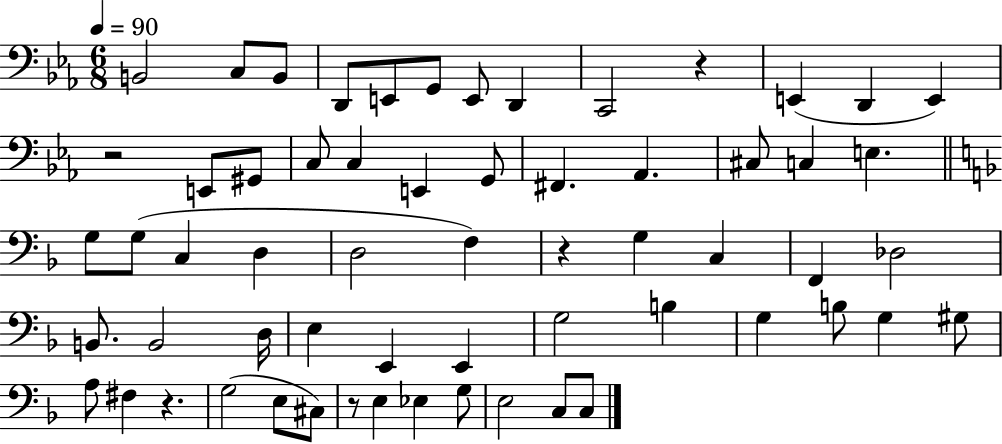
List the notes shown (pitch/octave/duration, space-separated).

B2/h C3/e B2/e D2/e E2/e G2/e E2/e D2/q C2/h R/q E2/q D2/q E2/q R/h E2/e G#2/e C3/e C3/q E2/q G2/e F#2/q. Ab2/q. C#3/e C3/q E3/q. G3/e G3/e C3/q D3/q D3/h F3/q R/q G3/q C3/q F2/q Db3/h B2/e. B2/h D3/s E3/q E2/q E2/q G3/h B3/q G3/q B3/e G3/q G#3/e A3/e F#3/q R/q. G3/h E3/e C#3/e R/e E3/q Eb3/q G3/e E3/h C3/e C3/e